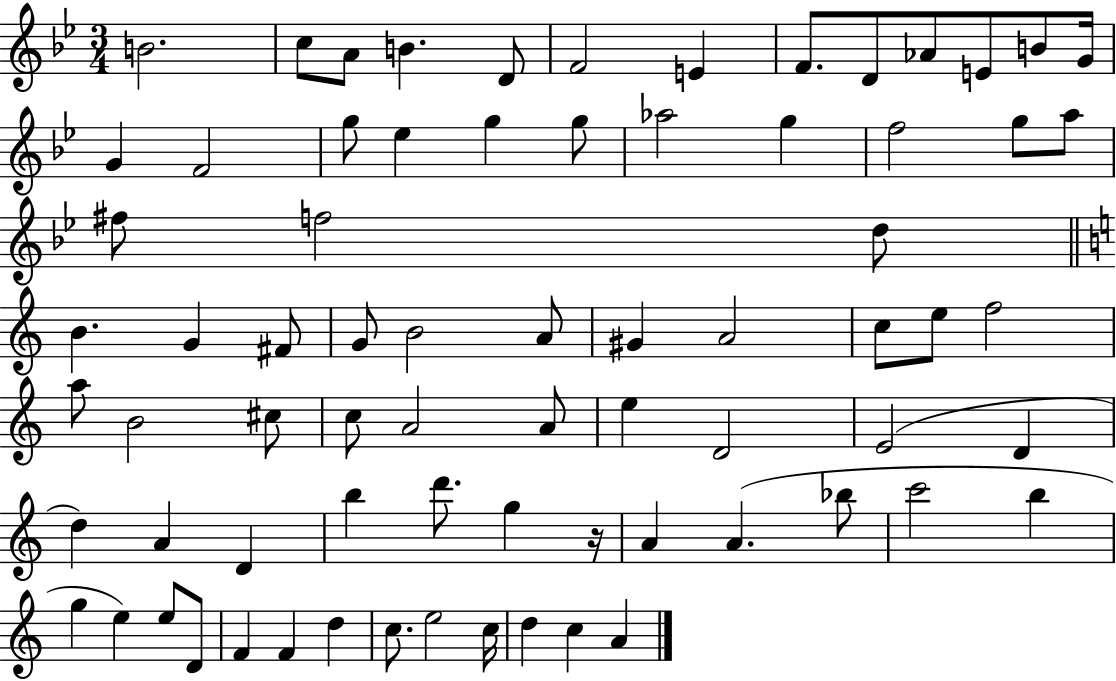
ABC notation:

X:1
T:
M:3/4
L:1/8
K:Bb
=B6 | c A =B3 D | F4 =E2 | F3/2 D _A =E =B G/2 |
G2 F4 | g e2 g2 g | _a4 g2 | f4 g a |
^f =f4 d ||
K:C
B3 G2 ^F | G B4 A | ^G2 A4 | c e f4 |
a B4 ^c | c A4 A | e2 D4 | (E4 D2 |
d2) A2 D2 | b2 d'3/2 g2 z/2 | A2 (A3 _b | c'4 b2 |
g2 e2) e D | F2 F2 d2 | c3/2 e4 c/2 | d2 c2 A2 |]